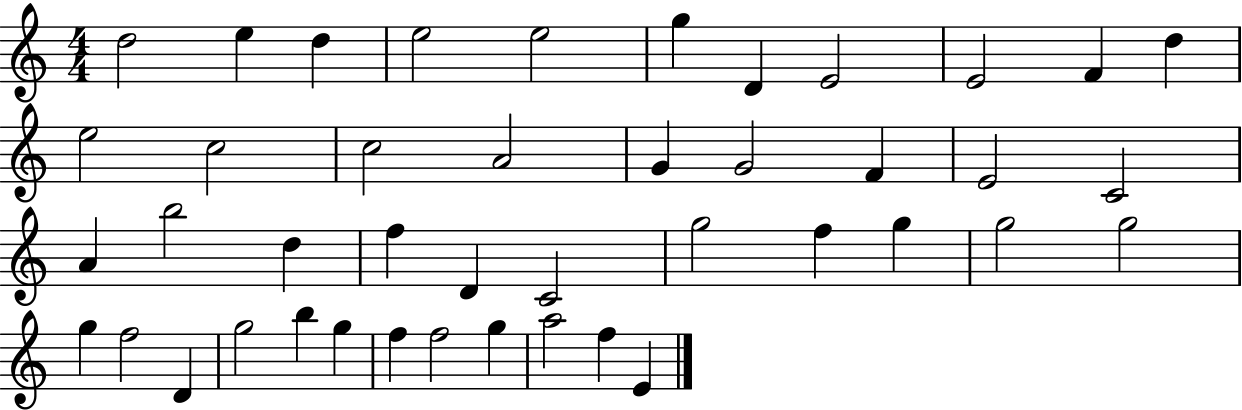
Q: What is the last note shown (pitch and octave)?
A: E4